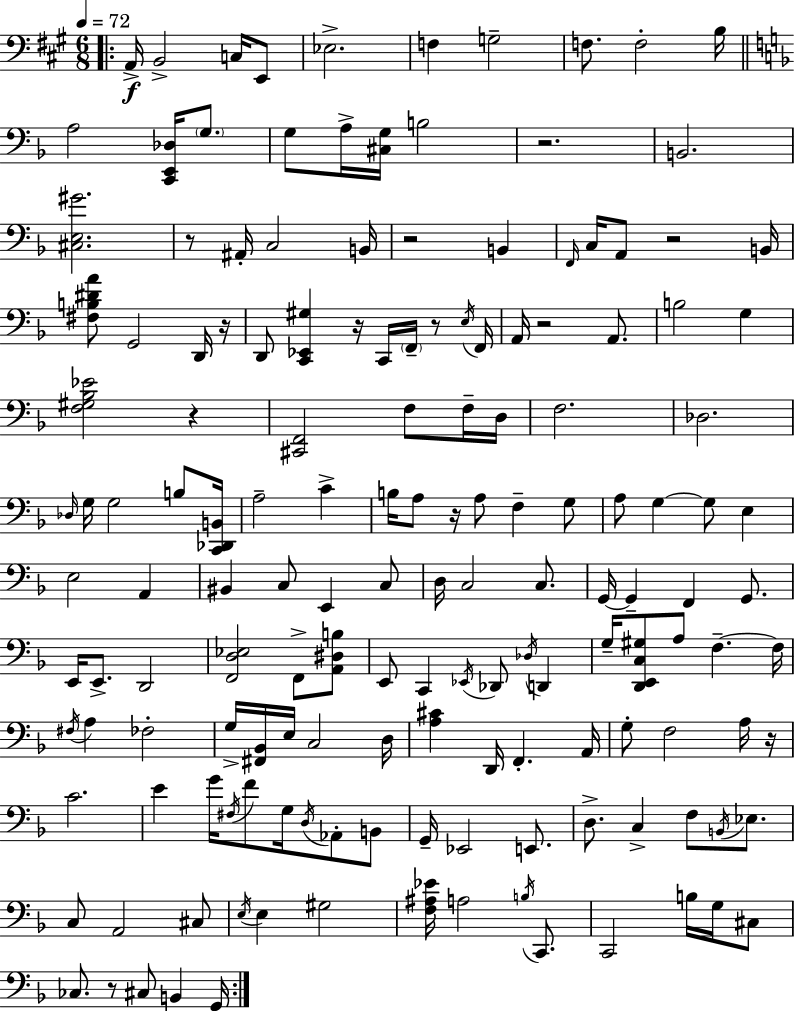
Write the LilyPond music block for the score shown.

{
  \clef bass
  \numericTimeSignature
  \time 6/8
  \key a \major
  \tempo 4 = 72
  \repeat volta 2 { \bar ".|:" a,16->\f b,2-> c16 e,8 | ees2.-> | f4 g2-- | f8. f2-. b16 | \break \bar "||" \break \key f \major a2 <c, e, des>16 \parenthesize g8. | g8 a16-> <cis g>16 b2 | r2. | b,2. | \break <cis e gis'>2. | r8 ais,16-. c2 b,16 | r2 b,4 | \grace { f,16 } c16 a,8 r2 b,16 | \break <fis b dis' a'>8 g,2 d,16 r16 | d,8 <c, ees, gis>4 r16 c,16 \parenthesize f,16-- r8 \acciaccatura { e16 } f,16 | a,16 r2 a,8. | b2 g4 | \break <f gis bes ees'>2 r4 | <cis, f,>2 f8 f16-- d16 | f2. | des2. | \break \grace { des16 } g16 g2 b8 <c, des, b,>16 | a2-- c'4-> | b16 a8 r16 a8 f4-- g8 | a8 g4~ g8 e4 | \break e2 a,4 | bis,4 c8 e,4 c8 | d16 c2 c8. | g,16~ g,4-- f,4 g,8. | \break e,16 e,8.-> d,2 | <f, d ees>2 f,8-> <a, dis b>8 | e,8 c,4 \acciaccatura { ees,16 } des,8 \acciaccatura { des16 } d,4 | g16-- <d, e, c gis>8 a8 f4.--~ f16 | \break \acciaccatura { fis16 } a4 fes2-. | g16-> <fis, bes,>16 e16 c2 d16 | <a cis'>4 d,16 f,4.-. a,16 | g8-. f2 a16 r16 | \break c'2. | e'4 g'16 \acciaccatura { fis16 } f'8 g16 \acciaccatura { d16 } aes,8-. b,8 | g,16-- ees,2 e,8. | d8.-> c4-> f8 \acciaccatura { b,16 } ees8. | \break c8 a,2 cis8 | \acciaccatura { e16 } e4 gis2 | <f ais ees'>16 a2 \acciaccatura { b16 } c,8. | c,2 b16 g16 cis8 | \break ces8. r8 cis8 b,4 g,16 | }
}